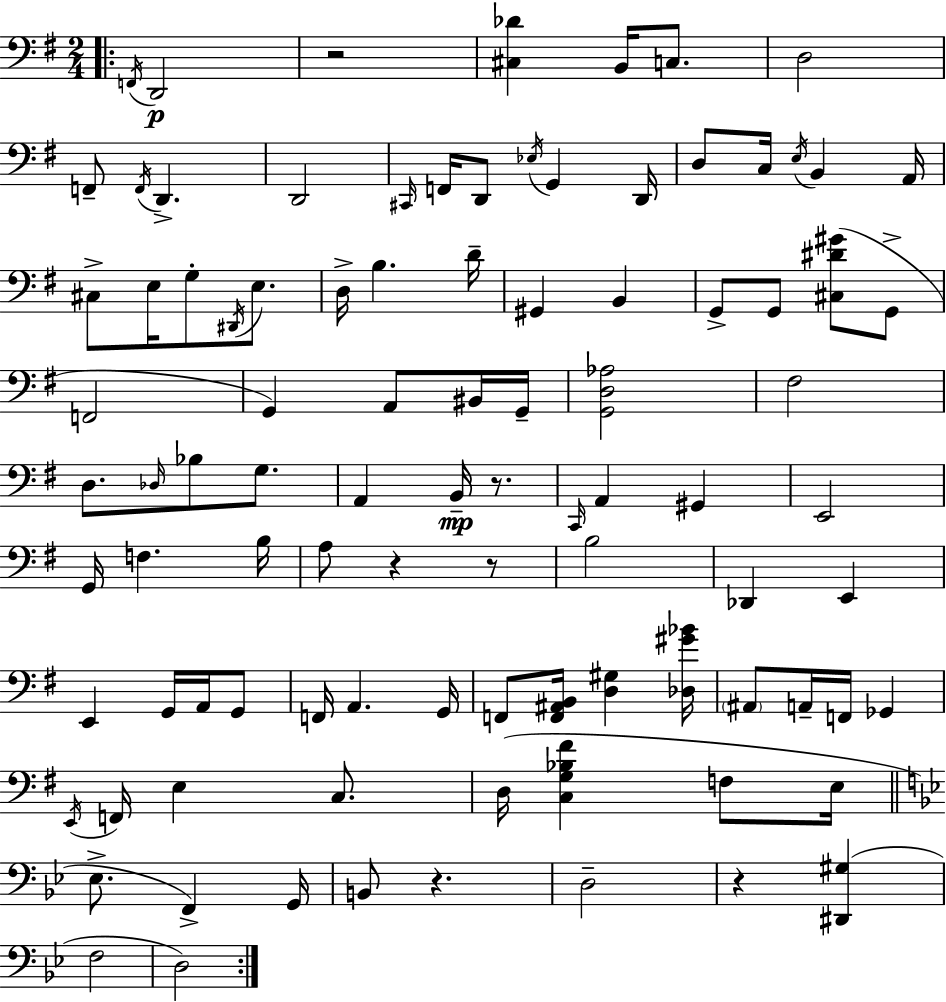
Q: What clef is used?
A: bass